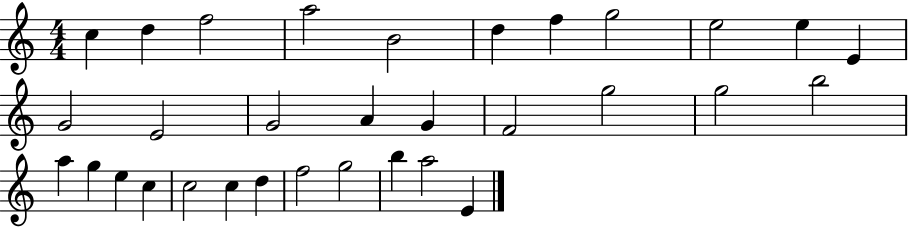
C5/q D5/q F5/h A5/h B4/h D5/q F5/q G5/h E5/h E5/q E4/q G4/h E4/h G4/h A4/q G4/q F4/h G5/h G5/h B5/h A5/q G5/q E5/q C5/q C5/h C5/q D5/q F5/h G5/h B5/q A5/h E4/q